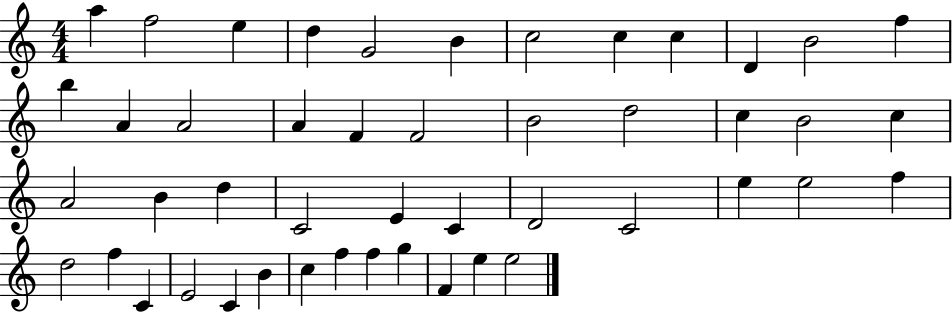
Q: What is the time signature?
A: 4/4